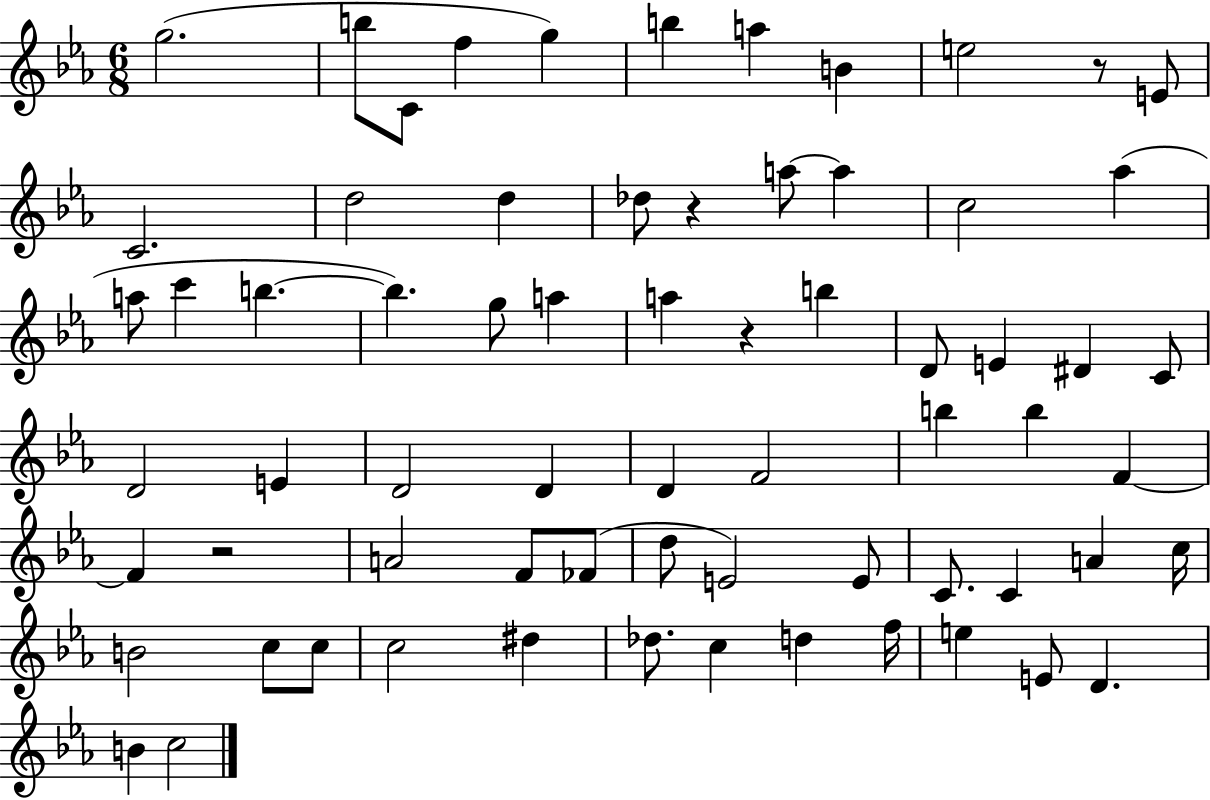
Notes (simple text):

G5/h. B5/e C4/e F5/q G5/q B5/q A5/q B4/q E5/h R/e E4/e C4/h. D5/h D5/q Db5/e R/q A5/e A5/q C5/h Ab5/q A5/e C6/q B5/q. B5/q. G5/e A5/q A5/q R/q B5/q D4/e E4/q D#4/q C4/e D4/h E4/q D4/h D4/q D4/q F4/h B5/q B5/q F4/q F4/q R/h A4/h F4/e Fb4/e D5/e E4/h E4/e C4/e. C4/q A4/q C5/s B4/h C5/e C5/e C5/h D#5/q Db5/e. C5/q D5/q F5/s E5/q E4/e D4/q. B4/q C5/h